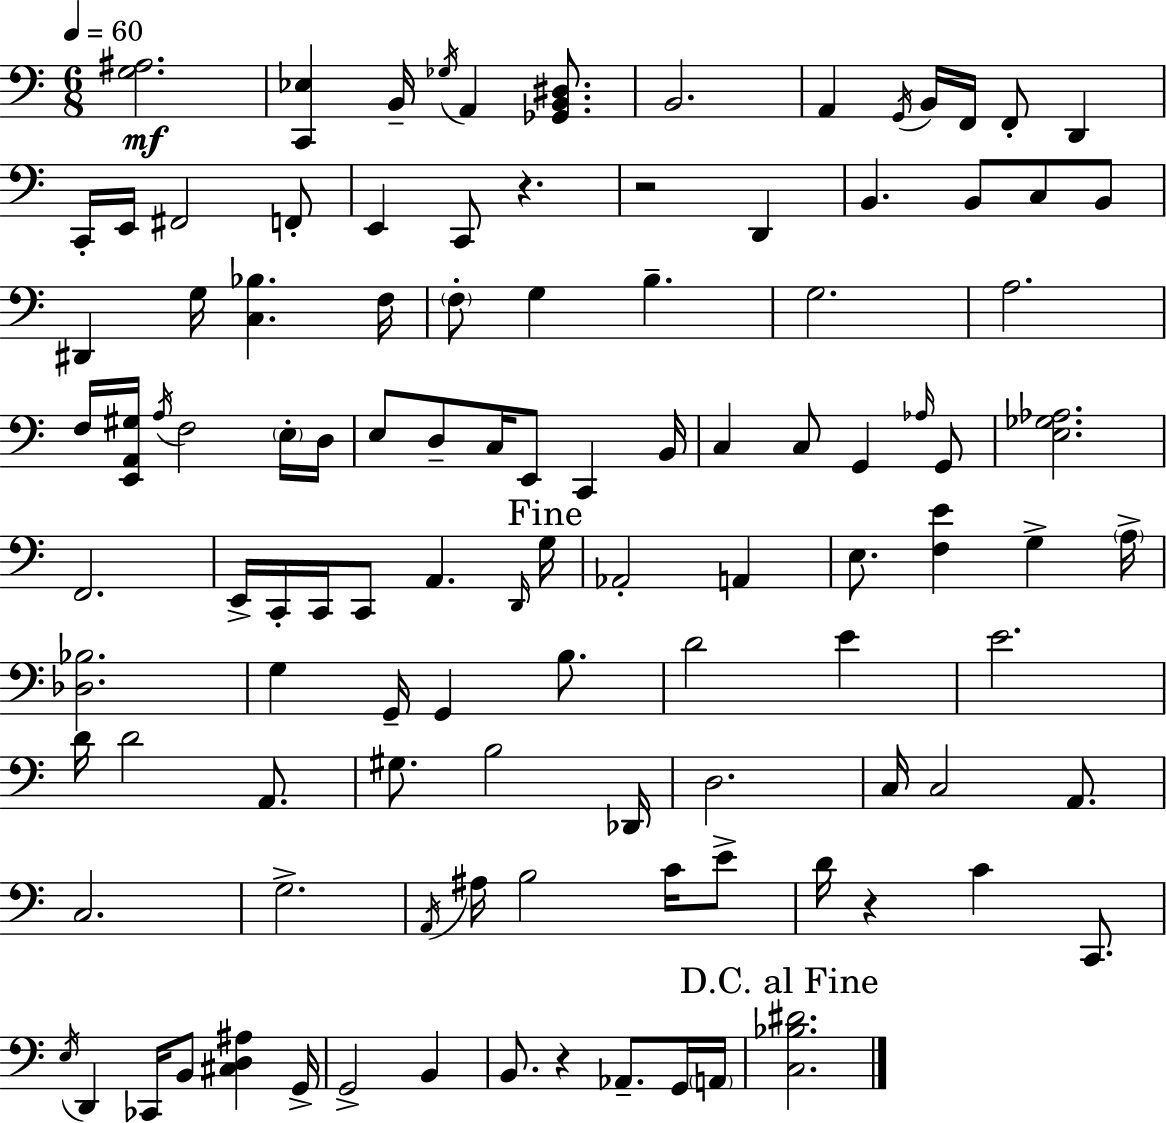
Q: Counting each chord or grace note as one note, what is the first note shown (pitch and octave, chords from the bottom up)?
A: [G3,A#3]